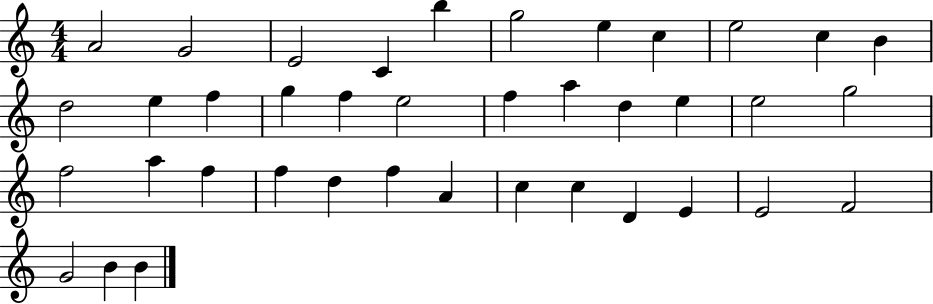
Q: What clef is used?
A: treble